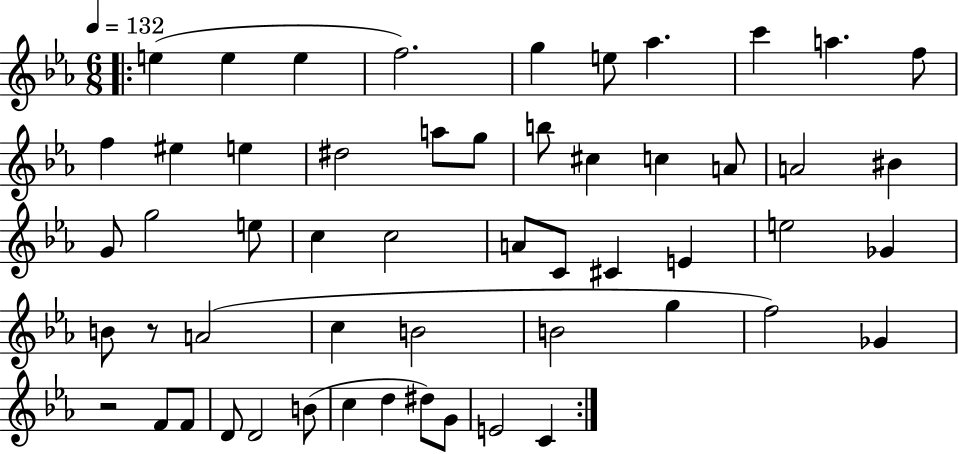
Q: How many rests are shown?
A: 2